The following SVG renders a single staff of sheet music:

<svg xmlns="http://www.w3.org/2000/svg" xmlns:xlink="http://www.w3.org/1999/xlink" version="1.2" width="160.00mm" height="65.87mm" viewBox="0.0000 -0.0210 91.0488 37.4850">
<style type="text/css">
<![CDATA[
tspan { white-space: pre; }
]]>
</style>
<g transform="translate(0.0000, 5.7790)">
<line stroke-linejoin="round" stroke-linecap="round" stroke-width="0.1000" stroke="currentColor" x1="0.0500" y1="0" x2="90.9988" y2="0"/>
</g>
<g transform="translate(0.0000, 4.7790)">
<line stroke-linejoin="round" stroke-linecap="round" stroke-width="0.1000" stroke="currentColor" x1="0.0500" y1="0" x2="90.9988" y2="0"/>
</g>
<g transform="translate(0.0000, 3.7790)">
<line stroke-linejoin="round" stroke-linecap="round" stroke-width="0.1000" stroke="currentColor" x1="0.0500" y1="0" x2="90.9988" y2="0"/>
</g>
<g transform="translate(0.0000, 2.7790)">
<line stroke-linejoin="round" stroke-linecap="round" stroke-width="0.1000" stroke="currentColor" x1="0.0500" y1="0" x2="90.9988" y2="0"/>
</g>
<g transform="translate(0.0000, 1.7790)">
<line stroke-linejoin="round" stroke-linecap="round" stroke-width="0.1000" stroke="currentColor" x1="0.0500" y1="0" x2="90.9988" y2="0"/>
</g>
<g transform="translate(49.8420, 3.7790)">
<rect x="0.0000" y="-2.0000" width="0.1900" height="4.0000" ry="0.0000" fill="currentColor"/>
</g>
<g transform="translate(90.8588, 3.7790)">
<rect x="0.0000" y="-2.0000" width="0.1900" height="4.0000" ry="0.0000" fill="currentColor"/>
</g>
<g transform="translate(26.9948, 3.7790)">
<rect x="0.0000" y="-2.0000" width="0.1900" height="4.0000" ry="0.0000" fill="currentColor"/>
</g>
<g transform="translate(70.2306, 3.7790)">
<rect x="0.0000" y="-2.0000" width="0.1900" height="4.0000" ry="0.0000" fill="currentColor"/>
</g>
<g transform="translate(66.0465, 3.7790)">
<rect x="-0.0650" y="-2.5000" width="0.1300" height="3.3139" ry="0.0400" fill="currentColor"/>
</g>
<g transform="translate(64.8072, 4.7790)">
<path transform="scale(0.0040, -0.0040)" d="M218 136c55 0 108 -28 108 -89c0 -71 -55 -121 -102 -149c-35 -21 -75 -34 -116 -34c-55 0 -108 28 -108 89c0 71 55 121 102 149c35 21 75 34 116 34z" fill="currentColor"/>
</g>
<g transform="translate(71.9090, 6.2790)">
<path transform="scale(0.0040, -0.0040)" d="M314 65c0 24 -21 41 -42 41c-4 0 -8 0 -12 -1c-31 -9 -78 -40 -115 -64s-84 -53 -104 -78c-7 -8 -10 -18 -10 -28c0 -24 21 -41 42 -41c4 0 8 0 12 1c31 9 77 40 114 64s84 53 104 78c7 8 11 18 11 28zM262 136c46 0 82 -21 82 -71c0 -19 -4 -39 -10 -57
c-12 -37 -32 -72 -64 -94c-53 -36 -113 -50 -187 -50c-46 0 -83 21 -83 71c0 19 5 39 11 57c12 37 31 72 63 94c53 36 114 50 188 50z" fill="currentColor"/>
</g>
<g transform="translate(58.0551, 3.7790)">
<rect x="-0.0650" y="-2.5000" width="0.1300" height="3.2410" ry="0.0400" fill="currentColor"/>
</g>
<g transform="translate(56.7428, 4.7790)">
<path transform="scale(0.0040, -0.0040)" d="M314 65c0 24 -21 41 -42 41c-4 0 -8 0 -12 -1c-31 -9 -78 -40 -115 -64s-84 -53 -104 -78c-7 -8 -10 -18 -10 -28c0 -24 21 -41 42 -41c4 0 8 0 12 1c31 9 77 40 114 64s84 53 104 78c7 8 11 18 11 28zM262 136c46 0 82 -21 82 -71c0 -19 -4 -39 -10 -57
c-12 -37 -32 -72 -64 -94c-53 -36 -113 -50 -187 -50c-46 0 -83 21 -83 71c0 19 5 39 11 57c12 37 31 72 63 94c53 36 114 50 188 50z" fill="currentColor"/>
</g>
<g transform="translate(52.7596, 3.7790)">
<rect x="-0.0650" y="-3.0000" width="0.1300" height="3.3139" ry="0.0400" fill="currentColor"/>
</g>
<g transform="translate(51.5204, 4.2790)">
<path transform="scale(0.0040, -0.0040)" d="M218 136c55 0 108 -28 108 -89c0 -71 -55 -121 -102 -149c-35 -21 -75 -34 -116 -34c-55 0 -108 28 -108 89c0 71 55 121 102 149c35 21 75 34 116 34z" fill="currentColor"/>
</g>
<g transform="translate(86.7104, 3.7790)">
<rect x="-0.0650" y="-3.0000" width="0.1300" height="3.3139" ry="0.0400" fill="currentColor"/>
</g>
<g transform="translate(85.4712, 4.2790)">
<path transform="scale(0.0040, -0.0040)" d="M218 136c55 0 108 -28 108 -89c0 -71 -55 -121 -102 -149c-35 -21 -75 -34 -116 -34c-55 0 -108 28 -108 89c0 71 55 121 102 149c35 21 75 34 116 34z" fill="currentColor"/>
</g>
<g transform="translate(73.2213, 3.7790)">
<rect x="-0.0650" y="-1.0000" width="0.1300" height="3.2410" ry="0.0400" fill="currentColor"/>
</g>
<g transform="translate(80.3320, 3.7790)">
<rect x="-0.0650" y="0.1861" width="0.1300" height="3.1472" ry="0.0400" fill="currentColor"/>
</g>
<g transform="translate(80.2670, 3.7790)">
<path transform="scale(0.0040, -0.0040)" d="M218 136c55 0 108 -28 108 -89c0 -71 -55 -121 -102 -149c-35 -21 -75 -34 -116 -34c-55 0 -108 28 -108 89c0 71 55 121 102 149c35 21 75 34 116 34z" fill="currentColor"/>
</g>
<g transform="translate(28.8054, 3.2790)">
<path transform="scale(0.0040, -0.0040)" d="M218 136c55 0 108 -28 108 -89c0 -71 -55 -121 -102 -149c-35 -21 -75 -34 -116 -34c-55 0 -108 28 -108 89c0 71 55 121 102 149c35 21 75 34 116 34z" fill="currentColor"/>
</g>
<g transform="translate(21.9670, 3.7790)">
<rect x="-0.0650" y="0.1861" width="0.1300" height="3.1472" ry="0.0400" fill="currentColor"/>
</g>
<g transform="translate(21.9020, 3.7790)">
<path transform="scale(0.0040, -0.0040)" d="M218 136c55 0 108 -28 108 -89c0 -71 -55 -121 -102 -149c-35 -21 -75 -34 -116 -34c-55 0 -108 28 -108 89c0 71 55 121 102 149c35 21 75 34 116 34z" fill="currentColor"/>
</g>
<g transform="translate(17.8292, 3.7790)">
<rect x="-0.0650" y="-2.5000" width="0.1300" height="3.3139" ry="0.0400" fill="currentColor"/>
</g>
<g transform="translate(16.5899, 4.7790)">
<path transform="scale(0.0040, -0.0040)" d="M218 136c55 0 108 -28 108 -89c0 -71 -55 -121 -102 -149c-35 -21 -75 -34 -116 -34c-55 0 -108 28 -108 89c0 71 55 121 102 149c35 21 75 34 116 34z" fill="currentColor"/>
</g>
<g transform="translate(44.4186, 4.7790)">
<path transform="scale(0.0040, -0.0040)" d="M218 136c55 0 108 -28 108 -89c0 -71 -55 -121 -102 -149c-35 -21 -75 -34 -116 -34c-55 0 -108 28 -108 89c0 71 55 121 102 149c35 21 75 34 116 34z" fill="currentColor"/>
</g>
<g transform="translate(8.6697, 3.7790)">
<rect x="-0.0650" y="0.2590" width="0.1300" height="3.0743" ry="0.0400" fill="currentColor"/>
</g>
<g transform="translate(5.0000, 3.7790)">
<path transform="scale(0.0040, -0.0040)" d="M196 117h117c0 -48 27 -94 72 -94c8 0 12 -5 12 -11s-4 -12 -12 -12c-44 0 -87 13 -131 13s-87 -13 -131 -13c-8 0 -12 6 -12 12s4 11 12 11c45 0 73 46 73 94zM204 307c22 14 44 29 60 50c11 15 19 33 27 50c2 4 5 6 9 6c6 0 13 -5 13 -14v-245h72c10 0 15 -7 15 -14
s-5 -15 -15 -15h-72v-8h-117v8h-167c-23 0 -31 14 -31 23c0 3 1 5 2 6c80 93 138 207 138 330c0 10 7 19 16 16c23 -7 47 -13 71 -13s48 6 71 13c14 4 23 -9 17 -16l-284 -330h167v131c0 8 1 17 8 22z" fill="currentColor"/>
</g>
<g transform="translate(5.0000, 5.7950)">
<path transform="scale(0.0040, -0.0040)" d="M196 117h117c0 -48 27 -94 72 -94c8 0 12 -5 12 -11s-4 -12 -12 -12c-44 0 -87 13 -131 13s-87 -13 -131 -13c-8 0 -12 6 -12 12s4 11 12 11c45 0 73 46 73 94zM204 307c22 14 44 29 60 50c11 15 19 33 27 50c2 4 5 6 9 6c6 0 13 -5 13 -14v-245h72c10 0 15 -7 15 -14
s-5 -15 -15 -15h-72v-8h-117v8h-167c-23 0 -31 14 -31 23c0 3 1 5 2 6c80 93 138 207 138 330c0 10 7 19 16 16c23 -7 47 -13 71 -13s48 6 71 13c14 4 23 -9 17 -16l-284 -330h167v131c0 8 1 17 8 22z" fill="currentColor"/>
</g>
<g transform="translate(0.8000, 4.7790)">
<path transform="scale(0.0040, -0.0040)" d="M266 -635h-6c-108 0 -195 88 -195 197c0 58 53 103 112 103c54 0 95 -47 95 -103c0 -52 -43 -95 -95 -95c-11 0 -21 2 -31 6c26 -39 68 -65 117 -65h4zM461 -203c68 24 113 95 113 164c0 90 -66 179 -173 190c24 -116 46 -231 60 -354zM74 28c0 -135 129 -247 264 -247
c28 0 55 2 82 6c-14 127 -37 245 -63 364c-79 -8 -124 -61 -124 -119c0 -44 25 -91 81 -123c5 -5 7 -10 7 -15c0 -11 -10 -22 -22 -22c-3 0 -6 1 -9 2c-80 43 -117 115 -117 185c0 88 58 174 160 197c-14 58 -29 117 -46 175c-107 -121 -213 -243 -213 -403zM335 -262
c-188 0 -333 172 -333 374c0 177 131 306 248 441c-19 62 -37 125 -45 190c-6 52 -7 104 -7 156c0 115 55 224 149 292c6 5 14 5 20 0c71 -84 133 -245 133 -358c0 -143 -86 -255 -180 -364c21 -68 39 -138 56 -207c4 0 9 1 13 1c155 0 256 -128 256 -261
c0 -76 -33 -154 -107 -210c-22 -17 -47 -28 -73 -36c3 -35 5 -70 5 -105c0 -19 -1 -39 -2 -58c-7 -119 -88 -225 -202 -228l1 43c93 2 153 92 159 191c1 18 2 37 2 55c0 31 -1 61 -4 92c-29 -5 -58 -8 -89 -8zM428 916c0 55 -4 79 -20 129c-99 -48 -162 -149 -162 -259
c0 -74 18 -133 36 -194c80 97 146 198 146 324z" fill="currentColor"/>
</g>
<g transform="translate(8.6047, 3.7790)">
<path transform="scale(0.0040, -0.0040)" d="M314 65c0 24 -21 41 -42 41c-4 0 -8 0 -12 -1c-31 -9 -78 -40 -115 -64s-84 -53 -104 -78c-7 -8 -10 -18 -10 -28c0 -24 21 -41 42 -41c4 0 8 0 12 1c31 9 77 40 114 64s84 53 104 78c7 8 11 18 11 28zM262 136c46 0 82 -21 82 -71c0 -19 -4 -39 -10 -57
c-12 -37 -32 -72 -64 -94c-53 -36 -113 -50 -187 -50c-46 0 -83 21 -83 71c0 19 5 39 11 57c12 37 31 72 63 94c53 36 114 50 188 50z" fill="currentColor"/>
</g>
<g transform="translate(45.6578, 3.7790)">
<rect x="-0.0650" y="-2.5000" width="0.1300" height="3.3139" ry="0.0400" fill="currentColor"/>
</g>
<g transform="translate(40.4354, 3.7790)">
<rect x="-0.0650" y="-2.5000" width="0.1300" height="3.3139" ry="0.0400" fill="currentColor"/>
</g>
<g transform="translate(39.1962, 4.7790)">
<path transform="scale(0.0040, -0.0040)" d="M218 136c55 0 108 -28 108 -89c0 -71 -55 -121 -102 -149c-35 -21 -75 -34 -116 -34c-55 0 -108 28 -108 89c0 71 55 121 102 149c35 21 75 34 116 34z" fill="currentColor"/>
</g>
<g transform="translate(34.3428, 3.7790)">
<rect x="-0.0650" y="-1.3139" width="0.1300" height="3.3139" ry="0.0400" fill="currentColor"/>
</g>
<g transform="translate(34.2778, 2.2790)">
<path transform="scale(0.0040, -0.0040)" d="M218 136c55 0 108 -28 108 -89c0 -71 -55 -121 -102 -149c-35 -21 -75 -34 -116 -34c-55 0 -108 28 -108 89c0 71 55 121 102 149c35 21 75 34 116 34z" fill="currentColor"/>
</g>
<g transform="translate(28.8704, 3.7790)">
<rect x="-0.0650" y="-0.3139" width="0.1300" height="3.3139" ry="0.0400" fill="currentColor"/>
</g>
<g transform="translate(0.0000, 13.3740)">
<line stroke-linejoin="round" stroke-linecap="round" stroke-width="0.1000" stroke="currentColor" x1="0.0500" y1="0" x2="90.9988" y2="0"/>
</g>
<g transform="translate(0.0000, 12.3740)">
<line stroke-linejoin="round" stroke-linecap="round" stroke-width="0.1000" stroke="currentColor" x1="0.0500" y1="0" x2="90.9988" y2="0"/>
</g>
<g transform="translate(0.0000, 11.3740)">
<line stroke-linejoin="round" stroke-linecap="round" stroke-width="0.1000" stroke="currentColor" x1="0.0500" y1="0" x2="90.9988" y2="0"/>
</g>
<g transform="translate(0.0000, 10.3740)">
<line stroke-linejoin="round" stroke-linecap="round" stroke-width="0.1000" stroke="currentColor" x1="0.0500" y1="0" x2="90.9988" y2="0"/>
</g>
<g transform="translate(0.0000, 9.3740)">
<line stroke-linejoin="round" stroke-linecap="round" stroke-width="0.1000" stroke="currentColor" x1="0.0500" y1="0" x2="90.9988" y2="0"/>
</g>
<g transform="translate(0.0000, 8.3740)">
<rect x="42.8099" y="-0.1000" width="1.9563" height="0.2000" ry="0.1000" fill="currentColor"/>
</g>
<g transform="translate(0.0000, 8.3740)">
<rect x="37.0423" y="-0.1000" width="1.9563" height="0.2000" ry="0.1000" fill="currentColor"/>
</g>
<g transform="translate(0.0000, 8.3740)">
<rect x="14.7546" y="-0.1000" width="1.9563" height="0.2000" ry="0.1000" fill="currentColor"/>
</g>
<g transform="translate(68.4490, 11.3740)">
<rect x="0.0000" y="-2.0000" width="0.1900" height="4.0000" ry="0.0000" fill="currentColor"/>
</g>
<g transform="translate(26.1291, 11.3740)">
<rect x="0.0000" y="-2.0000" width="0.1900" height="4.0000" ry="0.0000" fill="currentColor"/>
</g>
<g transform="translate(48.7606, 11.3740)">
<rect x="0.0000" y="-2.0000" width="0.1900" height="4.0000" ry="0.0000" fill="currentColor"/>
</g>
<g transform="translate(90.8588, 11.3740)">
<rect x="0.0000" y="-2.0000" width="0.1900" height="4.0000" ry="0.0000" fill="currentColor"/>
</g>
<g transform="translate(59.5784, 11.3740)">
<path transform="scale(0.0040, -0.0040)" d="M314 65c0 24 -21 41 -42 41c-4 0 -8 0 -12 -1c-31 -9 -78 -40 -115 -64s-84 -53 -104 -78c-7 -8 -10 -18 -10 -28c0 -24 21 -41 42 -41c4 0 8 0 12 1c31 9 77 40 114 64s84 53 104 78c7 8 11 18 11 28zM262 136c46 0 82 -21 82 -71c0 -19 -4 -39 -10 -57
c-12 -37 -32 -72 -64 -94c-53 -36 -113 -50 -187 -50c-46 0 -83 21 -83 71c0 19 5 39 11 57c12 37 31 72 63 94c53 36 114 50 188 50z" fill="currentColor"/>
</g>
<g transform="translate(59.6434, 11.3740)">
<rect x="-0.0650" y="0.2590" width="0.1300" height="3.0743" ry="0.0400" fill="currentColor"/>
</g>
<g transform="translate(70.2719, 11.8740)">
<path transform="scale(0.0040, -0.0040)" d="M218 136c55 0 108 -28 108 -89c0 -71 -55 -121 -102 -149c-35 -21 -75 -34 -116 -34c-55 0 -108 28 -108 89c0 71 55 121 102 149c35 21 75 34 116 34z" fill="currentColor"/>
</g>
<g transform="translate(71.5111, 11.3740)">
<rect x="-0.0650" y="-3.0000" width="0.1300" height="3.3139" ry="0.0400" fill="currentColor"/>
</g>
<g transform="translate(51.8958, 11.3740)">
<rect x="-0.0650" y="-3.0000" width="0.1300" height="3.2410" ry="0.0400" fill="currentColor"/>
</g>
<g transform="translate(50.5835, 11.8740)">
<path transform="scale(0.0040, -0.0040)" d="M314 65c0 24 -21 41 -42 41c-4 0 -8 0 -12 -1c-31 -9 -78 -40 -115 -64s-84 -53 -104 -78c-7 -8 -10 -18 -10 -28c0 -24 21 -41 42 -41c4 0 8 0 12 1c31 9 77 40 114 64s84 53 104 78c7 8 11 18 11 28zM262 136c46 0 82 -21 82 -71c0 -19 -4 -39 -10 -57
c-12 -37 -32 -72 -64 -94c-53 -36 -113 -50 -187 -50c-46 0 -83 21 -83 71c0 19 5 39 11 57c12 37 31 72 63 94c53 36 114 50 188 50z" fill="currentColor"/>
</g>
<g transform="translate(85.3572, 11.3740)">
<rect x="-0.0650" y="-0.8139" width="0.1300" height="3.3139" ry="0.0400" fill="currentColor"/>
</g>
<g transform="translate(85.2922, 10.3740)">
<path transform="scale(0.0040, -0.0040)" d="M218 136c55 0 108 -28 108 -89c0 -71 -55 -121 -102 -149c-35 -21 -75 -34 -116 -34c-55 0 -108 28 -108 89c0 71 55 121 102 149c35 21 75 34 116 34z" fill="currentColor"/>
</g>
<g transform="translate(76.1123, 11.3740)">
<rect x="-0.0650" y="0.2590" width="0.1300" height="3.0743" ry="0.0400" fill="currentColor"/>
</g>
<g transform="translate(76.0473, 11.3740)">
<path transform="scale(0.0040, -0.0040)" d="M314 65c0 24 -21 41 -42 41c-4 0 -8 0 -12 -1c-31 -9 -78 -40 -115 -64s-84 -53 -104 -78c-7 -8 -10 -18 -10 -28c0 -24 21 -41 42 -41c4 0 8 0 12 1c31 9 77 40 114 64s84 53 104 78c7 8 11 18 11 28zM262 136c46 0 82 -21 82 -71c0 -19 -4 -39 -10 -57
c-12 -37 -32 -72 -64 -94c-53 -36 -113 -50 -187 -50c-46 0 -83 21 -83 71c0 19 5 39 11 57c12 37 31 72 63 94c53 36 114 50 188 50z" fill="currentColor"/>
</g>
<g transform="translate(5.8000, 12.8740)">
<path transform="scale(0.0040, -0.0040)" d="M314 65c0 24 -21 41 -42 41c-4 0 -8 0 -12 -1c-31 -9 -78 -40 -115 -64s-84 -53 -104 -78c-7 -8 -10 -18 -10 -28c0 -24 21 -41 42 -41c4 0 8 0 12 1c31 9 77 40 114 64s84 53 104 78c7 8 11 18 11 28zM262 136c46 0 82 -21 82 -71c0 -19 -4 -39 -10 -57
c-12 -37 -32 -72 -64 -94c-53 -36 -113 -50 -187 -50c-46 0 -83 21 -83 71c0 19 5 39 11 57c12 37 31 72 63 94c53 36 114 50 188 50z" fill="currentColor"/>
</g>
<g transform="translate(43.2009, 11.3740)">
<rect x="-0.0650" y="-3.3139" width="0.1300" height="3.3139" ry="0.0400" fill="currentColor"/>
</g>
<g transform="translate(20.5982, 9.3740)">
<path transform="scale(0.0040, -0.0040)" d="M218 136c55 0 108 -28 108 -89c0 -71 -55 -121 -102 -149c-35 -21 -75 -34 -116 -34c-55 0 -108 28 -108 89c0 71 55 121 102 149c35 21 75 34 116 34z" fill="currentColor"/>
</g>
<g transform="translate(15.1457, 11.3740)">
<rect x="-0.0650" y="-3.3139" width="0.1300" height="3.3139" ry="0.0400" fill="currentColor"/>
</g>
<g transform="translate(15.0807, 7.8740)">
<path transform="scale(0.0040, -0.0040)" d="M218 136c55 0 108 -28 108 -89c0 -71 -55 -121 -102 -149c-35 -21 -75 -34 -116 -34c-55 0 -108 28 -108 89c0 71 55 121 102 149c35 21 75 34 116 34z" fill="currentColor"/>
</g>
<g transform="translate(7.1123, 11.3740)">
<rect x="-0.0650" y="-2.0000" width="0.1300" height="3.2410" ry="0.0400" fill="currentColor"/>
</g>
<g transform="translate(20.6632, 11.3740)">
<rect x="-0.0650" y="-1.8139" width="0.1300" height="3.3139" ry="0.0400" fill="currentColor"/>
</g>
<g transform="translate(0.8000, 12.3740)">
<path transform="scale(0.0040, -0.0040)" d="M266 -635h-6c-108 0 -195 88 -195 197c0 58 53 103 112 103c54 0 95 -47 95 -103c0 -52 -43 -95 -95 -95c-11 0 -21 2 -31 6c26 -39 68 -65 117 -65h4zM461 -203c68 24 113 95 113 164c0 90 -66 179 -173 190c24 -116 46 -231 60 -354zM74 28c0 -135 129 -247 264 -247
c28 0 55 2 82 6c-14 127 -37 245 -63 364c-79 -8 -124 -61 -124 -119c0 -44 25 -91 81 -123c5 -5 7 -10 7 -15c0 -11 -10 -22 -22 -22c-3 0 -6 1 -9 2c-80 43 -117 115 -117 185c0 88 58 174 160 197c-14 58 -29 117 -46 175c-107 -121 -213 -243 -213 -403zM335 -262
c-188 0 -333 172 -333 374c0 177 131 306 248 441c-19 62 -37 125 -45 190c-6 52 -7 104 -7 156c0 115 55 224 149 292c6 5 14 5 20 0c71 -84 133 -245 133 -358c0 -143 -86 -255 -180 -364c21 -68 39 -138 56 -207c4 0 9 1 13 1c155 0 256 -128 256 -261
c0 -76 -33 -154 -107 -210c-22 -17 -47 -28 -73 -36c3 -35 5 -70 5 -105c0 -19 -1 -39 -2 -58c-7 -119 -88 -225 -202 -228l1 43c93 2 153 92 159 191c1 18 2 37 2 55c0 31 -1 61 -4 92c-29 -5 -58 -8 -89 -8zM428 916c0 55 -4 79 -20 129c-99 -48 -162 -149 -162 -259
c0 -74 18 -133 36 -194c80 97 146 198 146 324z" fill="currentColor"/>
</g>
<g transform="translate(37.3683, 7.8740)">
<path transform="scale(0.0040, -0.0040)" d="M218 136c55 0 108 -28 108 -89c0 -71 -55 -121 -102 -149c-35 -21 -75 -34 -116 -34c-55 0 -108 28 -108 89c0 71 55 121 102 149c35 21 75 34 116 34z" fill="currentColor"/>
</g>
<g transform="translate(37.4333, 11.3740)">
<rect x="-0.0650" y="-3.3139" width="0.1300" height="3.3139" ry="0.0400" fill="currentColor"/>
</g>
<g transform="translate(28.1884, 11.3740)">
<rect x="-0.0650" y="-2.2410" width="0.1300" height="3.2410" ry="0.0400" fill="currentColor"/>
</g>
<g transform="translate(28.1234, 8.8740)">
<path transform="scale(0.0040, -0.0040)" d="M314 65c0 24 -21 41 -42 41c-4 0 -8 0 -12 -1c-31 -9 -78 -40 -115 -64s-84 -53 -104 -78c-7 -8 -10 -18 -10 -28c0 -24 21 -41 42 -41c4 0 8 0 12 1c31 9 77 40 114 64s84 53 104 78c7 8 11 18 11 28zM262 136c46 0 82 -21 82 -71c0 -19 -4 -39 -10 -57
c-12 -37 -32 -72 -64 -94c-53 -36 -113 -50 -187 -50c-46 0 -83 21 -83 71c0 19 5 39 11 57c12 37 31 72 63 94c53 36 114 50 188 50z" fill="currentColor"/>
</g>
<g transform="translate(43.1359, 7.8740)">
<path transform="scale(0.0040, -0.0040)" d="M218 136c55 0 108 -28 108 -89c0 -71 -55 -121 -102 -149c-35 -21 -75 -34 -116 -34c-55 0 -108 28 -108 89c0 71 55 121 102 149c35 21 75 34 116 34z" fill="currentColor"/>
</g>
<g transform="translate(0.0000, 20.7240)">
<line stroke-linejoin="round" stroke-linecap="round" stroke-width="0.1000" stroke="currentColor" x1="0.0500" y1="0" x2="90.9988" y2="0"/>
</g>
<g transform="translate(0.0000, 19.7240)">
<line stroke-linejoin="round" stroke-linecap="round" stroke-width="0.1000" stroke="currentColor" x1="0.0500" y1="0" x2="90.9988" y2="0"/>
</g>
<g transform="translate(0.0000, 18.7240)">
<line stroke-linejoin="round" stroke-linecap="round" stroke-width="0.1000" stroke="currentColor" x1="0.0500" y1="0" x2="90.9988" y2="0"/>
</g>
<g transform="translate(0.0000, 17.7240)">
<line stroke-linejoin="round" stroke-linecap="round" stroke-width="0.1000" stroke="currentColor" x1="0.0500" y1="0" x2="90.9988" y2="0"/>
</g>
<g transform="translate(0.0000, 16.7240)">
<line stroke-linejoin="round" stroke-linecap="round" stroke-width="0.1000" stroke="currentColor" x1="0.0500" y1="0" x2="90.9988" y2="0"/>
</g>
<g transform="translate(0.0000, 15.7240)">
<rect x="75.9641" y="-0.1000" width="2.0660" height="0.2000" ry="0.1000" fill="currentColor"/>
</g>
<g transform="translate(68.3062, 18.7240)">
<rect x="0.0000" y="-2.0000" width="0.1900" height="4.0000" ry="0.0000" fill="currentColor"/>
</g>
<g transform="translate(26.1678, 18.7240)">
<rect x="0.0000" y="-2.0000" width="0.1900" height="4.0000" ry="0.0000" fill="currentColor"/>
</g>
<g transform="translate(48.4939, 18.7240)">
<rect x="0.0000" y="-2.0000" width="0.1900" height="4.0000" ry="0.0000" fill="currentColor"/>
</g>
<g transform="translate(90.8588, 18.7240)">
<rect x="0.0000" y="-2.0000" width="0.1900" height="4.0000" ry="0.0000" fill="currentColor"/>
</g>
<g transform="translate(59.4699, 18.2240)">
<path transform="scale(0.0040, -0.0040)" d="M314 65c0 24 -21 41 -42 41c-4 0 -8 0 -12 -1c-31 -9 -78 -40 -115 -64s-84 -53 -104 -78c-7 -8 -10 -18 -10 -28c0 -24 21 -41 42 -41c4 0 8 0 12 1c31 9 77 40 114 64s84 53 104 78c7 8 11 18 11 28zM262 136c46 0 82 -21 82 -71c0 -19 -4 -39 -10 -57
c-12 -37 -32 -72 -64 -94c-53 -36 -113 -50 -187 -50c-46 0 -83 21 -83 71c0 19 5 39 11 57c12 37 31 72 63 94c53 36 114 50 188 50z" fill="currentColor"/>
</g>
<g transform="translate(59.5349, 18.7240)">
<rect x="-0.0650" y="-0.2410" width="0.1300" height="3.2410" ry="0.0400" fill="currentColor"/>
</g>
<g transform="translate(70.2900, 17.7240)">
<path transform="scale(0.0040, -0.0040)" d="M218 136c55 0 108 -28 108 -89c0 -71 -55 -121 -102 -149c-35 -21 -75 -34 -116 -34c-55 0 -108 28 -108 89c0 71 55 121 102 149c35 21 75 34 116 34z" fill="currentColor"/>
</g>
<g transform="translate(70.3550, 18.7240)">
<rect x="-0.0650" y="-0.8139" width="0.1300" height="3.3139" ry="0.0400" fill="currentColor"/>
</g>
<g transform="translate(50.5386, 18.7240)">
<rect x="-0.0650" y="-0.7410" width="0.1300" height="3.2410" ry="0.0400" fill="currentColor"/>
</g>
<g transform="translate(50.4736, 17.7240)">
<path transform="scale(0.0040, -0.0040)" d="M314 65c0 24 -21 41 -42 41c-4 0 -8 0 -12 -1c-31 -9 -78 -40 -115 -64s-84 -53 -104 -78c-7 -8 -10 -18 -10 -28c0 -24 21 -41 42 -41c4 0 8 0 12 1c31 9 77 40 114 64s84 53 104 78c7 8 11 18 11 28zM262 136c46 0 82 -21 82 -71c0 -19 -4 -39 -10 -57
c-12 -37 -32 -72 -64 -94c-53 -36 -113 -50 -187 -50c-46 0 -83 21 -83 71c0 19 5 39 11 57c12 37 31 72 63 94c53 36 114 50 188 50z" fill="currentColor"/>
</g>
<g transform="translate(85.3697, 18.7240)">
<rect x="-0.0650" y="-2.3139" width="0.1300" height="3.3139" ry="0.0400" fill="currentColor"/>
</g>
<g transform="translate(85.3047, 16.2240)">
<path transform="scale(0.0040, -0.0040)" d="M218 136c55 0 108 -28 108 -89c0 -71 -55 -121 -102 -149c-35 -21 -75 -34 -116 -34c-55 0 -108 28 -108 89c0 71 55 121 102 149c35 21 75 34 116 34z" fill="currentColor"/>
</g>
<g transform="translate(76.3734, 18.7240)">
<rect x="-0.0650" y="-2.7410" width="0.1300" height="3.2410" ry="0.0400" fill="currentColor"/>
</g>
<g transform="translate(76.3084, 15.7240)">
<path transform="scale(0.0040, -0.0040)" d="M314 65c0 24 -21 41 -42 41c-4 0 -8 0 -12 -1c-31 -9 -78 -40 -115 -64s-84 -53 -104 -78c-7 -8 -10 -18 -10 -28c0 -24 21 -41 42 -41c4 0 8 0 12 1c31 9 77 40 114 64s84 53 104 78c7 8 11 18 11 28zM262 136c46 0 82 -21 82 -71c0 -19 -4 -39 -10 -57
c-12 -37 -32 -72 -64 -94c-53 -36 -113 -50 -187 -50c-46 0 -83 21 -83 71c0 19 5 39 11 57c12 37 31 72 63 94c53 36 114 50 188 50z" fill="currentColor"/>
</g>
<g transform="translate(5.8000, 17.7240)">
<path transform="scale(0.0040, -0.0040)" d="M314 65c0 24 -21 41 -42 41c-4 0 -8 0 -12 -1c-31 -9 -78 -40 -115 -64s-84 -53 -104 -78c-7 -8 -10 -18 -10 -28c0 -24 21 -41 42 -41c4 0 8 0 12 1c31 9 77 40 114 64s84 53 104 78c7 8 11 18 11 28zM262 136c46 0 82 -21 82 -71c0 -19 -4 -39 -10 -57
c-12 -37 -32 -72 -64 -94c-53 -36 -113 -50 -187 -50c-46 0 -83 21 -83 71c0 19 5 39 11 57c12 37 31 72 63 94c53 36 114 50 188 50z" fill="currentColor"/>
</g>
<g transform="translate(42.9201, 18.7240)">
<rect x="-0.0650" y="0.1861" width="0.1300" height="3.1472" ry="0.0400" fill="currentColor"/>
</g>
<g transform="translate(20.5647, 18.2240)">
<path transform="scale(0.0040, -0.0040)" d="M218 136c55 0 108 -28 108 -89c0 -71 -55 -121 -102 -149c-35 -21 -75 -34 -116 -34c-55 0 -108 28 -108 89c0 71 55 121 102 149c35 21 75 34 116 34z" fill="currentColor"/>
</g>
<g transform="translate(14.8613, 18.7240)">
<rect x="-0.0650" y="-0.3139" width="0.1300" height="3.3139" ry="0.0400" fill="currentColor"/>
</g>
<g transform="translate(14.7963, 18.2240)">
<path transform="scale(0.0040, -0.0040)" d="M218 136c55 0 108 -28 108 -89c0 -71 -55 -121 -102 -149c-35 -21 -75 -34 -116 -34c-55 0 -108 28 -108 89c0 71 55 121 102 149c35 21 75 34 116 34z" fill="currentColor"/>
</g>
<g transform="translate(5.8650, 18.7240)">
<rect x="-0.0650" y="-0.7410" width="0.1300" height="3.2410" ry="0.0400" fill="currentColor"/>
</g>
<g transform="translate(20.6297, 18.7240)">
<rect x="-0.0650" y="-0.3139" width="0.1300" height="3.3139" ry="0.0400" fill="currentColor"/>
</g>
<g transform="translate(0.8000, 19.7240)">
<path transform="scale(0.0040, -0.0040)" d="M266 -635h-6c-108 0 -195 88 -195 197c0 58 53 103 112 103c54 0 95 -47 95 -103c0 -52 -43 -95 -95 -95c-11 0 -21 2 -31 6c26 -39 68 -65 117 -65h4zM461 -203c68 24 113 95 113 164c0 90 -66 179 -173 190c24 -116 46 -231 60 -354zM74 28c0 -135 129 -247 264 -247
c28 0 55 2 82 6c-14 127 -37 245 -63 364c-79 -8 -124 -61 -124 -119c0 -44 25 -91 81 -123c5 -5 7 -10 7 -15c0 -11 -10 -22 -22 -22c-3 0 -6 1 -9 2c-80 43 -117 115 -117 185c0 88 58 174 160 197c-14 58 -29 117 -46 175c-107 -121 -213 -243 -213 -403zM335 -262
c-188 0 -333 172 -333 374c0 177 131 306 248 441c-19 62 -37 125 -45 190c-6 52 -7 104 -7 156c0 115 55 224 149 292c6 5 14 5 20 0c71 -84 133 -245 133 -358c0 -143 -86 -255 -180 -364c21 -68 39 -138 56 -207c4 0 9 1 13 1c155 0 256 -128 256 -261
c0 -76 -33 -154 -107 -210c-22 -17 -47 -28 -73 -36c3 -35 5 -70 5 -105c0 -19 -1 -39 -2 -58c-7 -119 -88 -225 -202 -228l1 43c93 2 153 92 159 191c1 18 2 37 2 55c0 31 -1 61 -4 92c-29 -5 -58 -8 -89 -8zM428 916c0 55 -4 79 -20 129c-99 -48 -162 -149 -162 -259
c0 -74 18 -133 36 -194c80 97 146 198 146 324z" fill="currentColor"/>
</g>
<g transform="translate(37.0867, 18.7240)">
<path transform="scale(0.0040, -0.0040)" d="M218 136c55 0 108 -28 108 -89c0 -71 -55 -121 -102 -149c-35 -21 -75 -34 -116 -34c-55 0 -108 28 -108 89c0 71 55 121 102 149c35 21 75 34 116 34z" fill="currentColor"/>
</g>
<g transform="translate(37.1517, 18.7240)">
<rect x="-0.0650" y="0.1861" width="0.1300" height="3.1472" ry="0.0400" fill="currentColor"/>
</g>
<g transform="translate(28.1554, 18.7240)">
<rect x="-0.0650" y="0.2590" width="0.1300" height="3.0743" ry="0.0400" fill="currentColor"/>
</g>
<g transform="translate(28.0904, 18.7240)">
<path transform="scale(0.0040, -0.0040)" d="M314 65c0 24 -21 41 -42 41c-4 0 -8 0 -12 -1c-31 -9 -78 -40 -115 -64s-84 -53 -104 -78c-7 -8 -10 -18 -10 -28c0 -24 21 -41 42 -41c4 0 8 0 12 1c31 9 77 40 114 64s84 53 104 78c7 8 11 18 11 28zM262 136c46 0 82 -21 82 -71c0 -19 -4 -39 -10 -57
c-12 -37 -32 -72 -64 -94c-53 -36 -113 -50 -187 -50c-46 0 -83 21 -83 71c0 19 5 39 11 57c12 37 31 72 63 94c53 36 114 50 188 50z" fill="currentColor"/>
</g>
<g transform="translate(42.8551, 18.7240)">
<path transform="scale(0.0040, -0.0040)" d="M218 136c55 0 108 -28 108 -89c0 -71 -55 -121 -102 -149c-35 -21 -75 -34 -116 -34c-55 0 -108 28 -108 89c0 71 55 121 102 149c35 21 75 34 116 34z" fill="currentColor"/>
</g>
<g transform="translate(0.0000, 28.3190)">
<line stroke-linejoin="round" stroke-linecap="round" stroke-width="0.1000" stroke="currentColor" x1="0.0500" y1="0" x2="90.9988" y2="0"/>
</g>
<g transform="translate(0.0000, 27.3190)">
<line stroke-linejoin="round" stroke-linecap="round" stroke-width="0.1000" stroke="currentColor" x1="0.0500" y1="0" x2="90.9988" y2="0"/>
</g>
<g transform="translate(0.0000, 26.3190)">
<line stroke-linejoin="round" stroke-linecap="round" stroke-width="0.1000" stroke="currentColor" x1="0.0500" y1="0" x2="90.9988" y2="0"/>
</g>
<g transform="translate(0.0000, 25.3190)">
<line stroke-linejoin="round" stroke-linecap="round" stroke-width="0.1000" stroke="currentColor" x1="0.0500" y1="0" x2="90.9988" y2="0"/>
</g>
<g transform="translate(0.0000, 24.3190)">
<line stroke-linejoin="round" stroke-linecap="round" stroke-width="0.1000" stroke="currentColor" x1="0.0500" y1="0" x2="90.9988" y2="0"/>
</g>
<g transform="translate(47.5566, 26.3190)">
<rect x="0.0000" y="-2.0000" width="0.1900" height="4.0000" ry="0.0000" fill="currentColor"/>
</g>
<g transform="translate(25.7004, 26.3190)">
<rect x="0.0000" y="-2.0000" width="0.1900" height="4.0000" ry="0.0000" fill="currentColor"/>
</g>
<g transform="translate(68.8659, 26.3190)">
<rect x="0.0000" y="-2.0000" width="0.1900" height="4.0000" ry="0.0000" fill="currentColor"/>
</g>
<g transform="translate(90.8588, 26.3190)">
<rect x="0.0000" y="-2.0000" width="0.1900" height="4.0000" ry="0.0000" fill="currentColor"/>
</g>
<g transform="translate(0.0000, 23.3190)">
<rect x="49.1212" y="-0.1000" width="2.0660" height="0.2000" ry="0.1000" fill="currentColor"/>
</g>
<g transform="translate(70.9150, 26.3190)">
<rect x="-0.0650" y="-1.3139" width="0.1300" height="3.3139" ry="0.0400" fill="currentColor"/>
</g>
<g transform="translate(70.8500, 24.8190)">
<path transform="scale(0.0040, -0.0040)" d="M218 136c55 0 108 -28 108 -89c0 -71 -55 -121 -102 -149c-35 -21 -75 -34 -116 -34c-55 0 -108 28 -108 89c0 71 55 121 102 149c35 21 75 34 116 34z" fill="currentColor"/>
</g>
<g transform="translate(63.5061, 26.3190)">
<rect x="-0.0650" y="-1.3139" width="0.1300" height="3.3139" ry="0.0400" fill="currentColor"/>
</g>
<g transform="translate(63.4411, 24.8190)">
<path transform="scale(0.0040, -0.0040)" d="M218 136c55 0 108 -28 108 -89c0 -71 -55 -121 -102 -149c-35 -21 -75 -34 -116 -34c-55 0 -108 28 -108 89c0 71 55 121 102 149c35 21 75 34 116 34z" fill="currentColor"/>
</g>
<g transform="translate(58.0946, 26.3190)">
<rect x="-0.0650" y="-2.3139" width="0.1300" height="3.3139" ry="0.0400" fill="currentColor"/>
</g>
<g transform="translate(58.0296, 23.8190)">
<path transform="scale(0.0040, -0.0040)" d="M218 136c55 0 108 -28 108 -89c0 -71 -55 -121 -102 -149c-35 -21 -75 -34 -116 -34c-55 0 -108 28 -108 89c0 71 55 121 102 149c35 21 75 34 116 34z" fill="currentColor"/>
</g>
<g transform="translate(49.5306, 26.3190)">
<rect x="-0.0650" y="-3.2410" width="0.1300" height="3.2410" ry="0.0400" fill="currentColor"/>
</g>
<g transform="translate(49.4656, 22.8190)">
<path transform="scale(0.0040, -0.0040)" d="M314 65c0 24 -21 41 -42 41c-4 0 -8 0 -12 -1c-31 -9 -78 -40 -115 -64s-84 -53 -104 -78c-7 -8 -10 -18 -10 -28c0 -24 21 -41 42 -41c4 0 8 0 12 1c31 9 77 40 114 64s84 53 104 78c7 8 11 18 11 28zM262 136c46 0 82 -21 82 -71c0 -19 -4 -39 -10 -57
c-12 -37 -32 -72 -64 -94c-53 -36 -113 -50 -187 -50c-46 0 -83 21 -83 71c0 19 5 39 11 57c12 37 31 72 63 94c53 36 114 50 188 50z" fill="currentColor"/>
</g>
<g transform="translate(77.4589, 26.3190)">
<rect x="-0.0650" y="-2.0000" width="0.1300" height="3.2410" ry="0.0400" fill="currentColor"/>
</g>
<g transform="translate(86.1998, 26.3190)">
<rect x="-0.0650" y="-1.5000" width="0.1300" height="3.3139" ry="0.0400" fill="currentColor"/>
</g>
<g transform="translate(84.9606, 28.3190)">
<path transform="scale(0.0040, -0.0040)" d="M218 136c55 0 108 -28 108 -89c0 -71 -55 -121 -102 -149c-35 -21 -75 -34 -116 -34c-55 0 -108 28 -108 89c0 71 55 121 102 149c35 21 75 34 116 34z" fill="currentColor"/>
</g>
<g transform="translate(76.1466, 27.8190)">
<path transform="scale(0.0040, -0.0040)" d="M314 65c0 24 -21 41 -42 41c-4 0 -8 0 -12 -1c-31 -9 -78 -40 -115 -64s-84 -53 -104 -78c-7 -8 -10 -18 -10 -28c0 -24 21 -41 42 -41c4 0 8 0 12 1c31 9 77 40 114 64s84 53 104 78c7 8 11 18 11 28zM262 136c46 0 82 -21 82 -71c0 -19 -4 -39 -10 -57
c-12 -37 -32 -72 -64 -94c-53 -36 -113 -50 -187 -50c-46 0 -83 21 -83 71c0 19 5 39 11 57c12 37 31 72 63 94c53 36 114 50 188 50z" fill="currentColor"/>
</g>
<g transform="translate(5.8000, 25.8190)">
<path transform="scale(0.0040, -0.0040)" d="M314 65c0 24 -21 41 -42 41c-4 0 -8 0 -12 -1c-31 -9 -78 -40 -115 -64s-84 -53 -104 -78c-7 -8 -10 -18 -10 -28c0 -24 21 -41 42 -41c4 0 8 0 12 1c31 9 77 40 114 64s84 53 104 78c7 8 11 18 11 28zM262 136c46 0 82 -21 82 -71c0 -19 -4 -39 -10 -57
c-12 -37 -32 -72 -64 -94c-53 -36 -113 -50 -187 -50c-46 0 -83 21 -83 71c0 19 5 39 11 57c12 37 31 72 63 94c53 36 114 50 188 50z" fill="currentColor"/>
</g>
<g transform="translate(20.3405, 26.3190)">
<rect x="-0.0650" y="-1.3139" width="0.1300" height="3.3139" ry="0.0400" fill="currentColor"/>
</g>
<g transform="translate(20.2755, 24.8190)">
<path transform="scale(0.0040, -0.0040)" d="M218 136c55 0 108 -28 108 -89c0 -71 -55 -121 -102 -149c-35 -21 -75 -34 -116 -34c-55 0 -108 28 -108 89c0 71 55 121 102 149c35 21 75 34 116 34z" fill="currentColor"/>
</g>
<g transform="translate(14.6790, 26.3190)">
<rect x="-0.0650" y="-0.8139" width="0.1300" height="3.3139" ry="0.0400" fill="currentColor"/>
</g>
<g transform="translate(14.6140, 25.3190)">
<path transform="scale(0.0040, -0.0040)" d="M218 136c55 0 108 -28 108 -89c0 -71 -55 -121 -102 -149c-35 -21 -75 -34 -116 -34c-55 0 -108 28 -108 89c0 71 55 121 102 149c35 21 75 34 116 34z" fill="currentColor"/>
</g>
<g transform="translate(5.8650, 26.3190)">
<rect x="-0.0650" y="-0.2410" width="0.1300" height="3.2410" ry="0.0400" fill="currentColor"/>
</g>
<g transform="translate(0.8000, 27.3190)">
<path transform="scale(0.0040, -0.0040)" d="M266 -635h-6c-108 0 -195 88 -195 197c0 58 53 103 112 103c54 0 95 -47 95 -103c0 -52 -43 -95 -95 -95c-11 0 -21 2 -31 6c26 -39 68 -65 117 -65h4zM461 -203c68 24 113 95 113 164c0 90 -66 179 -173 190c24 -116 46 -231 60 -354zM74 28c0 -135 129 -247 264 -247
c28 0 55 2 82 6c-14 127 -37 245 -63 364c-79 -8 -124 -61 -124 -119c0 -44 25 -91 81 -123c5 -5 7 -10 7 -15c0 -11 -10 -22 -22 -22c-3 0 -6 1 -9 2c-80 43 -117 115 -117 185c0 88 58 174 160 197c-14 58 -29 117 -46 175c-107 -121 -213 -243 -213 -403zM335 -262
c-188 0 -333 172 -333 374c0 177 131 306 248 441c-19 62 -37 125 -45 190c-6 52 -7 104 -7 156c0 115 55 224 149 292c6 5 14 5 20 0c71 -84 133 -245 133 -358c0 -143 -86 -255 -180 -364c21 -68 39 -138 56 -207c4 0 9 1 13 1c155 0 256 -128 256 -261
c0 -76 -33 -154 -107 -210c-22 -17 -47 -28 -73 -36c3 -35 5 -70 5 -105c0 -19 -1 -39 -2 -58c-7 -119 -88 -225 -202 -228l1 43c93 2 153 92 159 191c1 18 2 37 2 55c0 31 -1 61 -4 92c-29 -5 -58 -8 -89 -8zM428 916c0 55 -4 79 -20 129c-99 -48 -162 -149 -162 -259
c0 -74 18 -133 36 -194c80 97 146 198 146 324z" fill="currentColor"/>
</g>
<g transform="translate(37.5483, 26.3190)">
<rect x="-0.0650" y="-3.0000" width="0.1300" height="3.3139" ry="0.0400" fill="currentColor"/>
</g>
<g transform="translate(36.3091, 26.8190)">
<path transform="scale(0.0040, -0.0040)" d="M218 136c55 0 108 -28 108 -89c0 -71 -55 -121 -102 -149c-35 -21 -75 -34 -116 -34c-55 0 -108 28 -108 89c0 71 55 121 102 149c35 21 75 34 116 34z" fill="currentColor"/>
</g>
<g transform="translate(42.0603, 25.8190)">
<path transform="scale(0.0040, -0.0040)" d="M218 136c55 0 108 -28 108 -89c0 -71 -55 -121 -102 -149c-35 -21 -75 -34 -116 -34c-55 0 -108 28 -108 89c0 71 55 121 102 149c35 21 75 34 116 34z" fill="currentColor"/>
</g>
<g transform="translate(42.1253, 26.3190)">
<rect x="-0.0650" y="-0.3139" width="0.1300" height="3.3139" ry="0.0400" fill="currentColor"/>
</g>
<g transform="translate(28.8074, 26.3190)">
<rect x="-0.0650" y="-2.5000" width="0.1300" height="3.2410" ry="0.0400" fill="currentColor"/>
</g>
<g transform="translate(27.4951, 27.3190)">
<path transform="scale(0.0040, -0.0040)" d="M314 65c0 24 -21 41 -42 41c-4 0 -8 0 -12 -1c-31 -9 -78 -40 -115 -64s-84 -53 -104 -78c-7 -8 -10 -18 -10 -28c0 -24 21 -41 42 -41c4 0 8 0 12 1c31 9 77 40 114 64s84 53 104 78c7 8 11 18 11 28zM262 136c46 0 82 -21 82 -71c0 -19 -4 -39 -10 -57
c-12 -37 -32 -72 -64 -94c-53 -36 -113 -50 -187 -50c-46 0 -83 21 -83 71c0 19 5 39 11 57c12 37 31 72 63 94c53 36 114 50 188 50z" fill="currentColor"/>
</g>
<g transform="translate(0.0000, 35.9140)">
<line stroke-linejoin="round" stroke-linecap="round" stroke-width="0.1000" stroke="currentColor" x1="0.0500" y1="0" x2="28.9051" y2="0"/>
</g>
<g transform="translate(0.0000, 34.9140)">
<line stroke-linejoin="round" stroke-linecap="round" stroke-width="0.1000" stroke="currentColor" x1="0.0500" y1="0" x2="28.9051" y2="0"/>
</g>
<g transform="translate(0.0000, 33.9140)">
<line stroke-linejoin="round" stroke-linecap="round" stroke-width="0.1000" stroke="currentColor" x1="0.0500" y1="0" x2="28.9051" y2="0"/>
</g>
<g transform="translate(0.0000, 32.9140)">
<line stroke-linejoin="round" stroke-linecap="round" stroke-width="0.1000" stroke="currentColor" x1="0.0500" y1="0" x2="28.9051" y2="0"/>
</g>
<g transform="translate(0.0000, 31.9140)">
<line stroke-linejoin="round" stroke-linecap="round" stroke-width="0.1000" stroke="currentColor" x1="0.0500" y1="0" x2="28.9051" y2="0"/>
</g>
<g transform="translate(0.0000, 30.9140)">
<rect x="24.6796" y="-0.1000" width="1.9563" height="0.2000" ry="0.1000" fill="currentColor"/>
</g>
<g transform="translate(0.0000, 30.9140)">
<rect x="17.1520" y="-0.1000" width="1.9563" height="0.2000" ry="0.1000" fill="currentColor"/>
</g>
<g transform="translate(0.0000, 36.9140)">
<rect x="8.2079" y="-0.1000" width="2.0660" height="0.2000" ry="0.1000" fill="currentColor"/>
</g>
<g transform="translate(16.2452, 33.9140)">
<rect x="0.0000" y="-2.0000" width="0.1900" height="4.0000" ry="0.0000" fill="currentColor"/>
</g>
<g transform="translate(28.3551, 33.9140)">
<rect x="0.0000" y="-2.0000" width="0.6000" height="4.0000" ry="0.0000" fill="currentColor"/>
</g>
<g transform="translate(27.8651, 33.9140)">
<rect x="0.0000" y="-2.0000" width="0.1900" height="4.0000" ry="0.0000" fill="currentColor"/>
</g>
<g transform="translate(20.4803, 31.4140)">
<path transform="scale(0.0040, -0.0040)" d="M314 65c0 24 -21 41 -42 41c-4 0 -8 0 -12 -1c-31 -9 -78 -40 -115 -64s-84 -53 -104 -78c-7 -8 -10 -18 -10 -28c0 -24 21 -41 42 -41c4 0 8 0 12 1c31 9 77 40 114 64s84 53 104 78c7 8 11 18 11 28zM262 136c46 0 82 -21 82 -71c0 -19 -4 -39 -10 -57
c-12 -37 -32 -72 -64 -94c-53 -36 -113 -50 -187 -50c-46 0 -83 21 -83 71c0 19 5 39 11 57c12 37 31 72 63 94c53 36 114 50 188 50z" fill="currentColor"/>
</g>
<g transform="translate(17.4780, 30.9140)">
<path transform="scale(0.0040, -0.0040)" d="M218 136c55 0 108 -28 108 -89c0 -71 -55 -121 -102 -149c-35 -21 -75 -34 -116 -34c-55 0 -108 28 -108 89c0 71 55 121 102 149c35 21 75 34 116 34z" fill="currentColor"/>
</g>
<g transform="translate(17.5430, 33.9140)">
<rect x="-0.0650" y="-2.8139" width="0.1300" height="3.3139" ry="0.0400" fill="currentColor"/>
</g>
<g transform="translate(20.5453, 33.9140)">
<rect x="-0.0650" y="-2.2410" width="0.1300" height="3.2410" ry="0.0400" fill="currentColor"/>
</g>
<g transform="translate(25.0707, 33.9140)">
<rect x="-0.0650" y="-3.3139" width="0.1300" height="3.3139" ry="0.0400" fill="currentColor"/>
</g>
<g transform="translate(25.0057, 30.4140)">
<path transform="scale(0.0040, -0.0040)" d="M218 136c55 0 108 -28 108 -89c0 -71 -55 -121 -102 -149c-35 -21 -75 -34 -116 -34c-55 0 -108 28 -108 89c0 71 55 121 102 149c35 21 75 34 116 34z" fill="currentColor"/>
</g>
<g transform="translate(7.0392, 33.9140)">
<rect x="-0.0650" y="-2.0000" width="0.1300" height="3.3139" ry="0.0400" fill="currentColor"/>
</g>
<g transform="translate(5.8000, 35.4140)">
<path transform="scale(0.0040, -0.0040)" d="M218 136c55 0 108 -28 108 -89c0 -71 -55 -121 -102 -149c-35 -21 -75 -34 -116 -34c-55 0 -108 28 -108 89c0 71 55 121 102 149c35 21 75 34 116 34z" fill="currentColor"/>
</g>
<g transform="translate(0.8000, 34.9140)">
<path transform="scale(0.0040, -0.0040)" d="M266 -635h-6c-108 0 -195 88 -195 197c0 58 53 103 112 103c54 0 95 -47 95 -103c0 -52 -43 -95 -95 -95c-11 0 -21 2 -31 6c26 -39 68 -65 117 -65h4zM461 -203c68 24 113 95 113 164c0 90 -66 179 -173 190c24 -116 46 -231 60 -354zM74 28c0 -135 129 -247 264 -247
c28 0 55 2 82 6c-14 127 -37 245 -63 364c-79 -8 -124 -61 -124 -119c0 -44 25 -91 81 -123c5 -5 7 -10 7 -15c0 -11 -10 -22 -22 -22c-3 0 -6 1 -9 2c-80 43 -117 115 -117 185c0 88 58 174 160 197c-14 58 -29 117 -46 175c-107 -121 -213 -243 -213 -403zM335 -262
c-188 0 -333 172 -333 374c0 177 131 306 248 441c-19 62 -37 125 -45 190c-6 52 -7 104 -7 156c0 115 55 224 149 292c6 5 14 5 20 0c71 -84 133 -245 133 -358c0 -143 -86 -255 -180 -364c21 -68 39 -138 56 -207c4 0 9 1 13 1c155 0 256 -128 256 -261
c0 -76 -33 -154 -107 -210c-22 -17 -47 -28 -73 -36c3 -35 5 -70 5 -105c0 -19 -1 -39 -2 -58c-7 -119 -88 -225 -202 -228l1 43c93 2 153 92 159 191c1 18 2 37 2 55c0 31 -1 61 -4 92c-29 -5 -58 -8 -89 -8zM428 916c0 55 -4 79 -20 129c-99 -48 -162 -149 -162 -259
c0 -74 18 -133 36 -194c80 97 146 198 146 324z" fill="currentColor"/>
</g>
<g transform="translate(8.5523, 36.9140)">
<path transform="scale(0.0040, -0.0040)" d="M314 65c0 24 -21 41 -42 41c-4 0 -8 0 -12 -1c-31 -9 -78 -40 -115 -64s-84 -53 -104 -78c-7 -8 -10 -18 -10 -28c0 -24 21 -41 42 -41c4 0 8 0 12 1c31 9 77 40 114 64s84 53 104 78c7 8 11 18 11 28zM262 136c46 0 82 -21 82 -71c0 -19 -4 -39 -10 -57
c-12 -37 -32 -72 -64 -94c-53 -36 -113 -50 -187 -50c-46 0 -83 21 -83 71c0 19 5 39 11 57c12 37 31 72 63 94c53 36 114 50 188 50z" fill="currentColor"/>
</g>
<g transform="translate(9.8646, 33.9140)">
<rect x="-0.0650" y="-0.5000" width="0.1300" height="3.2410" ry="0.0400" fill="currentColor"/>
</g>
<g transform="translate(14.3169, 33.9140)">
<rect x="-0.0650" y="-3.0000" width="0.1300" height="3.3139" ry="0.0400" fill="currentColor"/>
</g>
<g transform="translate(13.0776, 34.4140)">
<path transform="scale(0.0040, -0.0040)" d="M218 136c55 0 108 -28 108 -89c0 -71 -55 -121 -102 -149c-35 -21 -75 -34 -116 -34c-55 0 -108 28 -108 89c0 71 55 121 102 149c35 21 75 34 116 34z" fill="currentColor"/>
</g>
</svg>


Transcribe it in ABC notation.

X:1
T:
M:4/4
L:1/8
K:C
B4 G2 B2 | c2 e2 G2 G2 | A2 G4 G2 | D4 B2 A2 |
F4 b2 f2 | g4 b2 b2 | A4 B4 | A2 B4 d2 |
d4 c2 c2 | B4 B2 B2 | d4 c4 | d2 a4 g2 |
c4 d2 e2 | G4 A2 c2 | b4 g2 e2 | e2 F4 E2 |
F2 C4 A2 | a2 g4 b2 |]